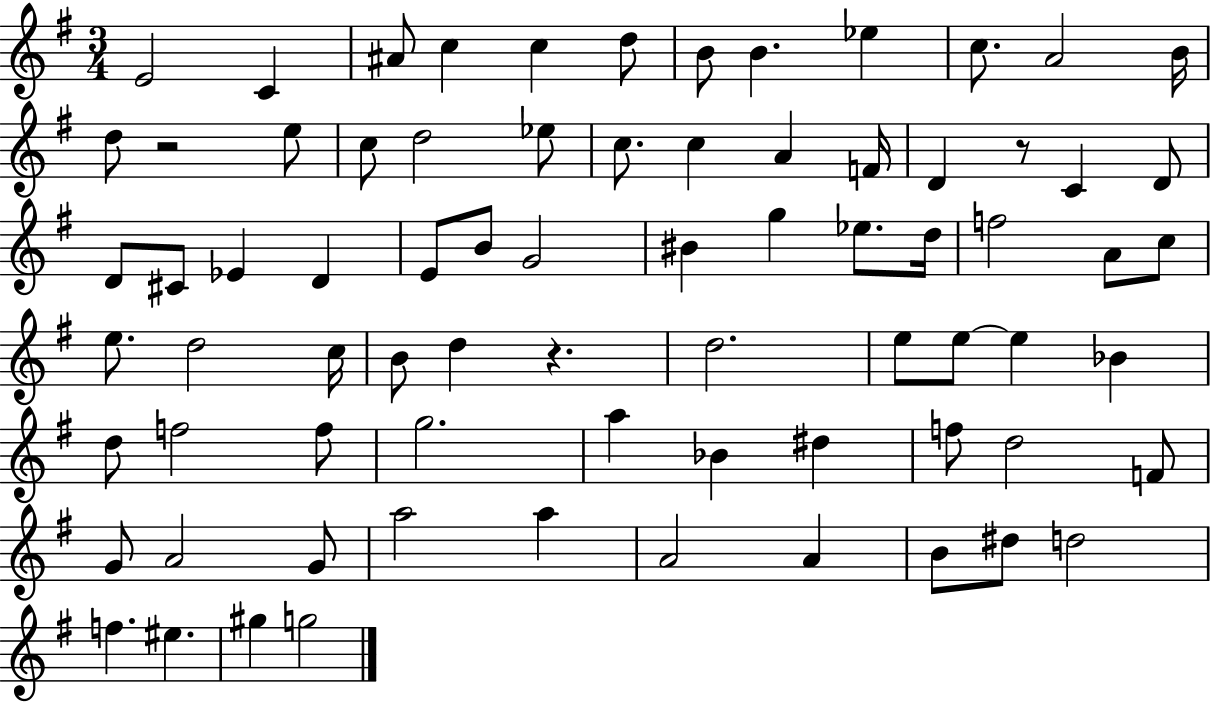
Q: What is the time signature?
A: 3/4